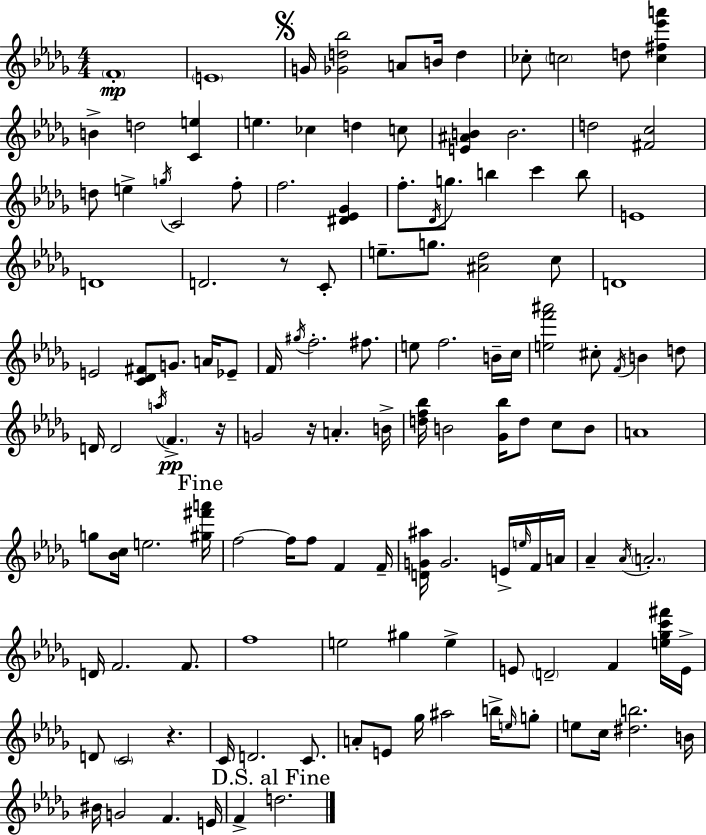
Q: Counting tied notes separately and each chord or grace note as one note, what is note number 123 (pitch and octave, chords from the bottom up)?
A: B#4